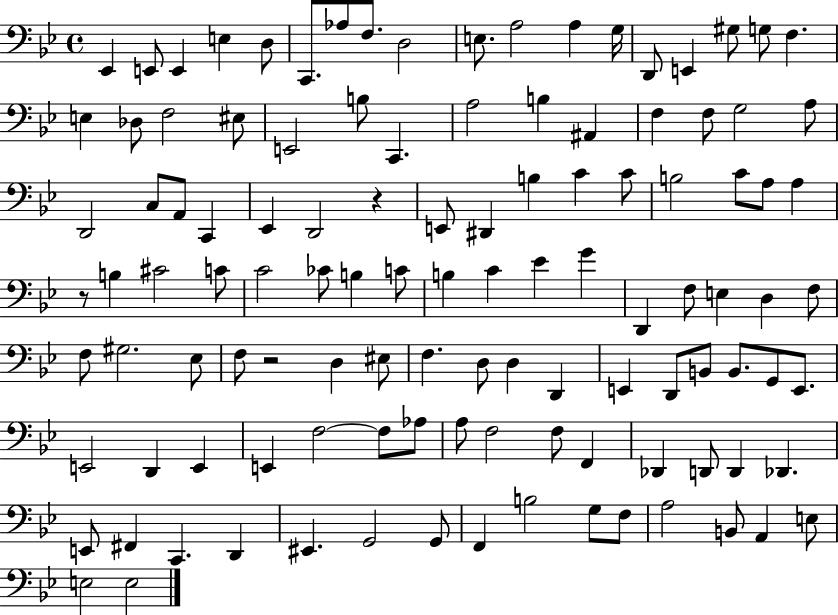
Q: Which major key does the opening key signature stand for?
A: Bb major